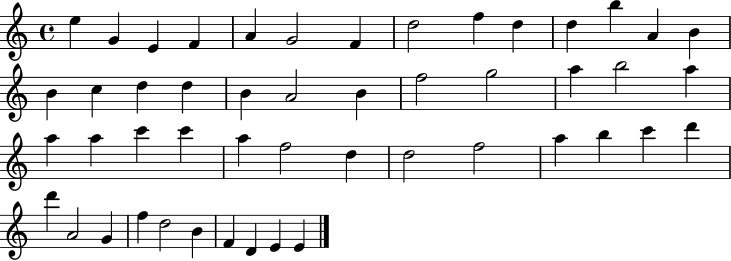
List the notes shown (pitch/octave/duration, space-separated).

E5/q G4/q E4/q F4/q A4/q G4/h F4/q D5/h F5/q D5/q D5/q B5/q A4/q B4/q B4/q C5/q D5/q D5/q B4/q A4/h B4/q F5/h G5/h A5/q B5/h A5/q A5/q A5/q C6/q C6/q A5/q F5/h D5/q D5/h F5/h A5/q B5/q C6/q D6/q D6/q A4/h G4/q F5/q D5/h B4/q F4/q D4/q E4/q E4/q